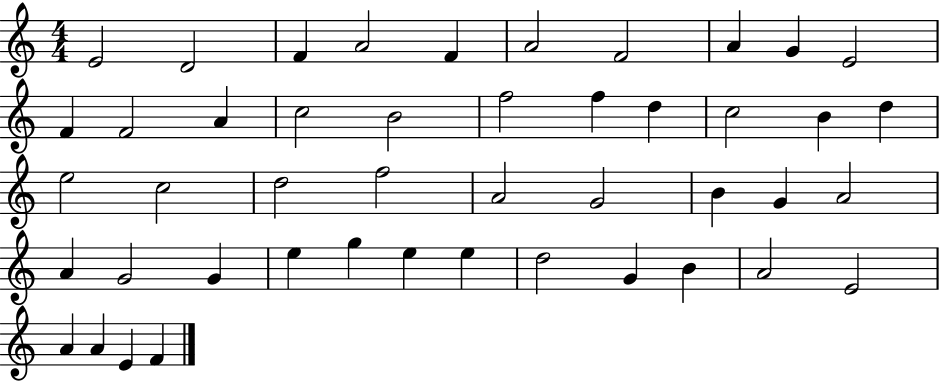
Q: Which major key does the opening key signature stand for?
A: C major